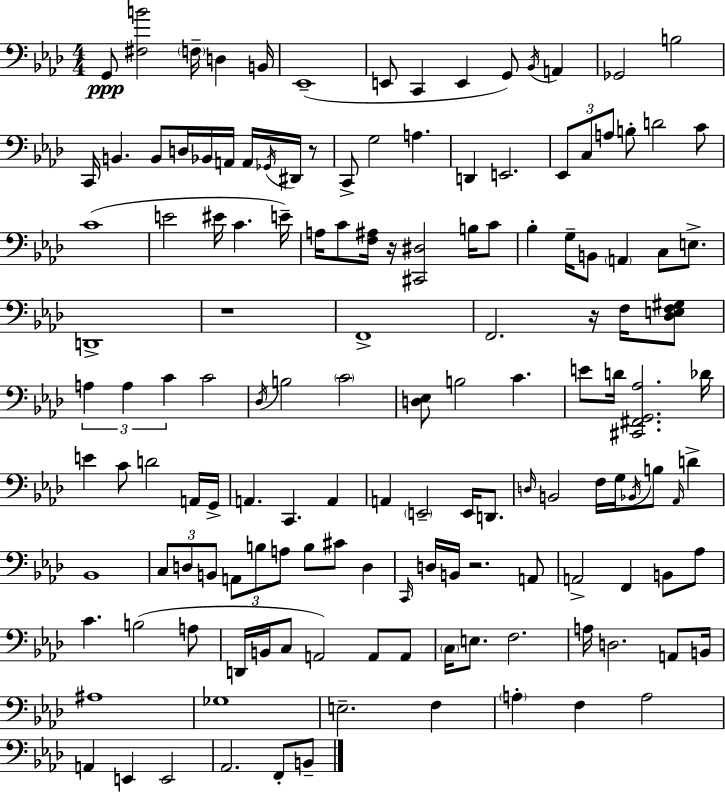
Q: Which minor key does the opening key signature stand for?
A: F minor